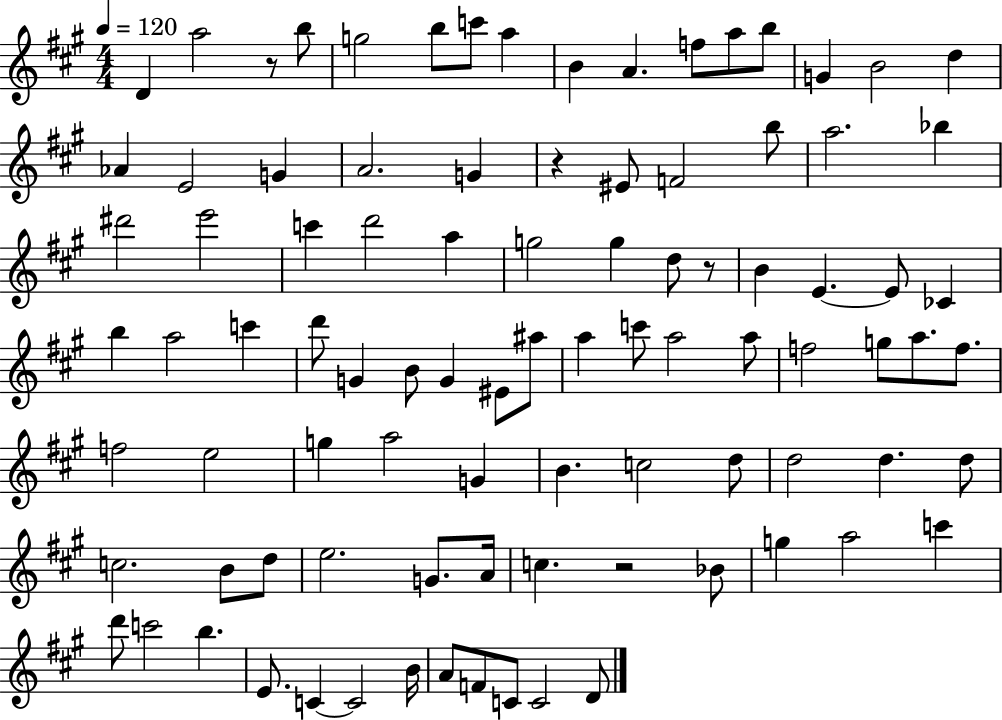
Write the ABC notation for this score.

X:1
T:
M:4/4
L:1/8
Q:1/4=120
K:A
D2 a4 z b | =g4 b =c' a2 | B2 A3 =f a b | =G2 B4 d2 |
_A2 E4 =G2 | A6 =G2 | z2 ^E =F4 b | a6 _b2 |
^d'4 e'4 | =c'2 d'4 a2 | =g4 =g2 d z | B2 E3- E _C2 |
b2 a4 =c'2 | d' =G2 B =G2 ^E ^a | a2 =c' a4 a | =f4 =g a3/2 =f3/2 |
=f4 e4 | =g2 a4 =G2 | B3 =c4 d | d4 d3 d |
=c6 B d | e6 =G3/2 A/2 | =c3 z4 _B | =g2 a4 =c'2 |
d' =c'4 b3 | E3/2 =C2- =C4 B/2 | A =F =C =C4 D |]